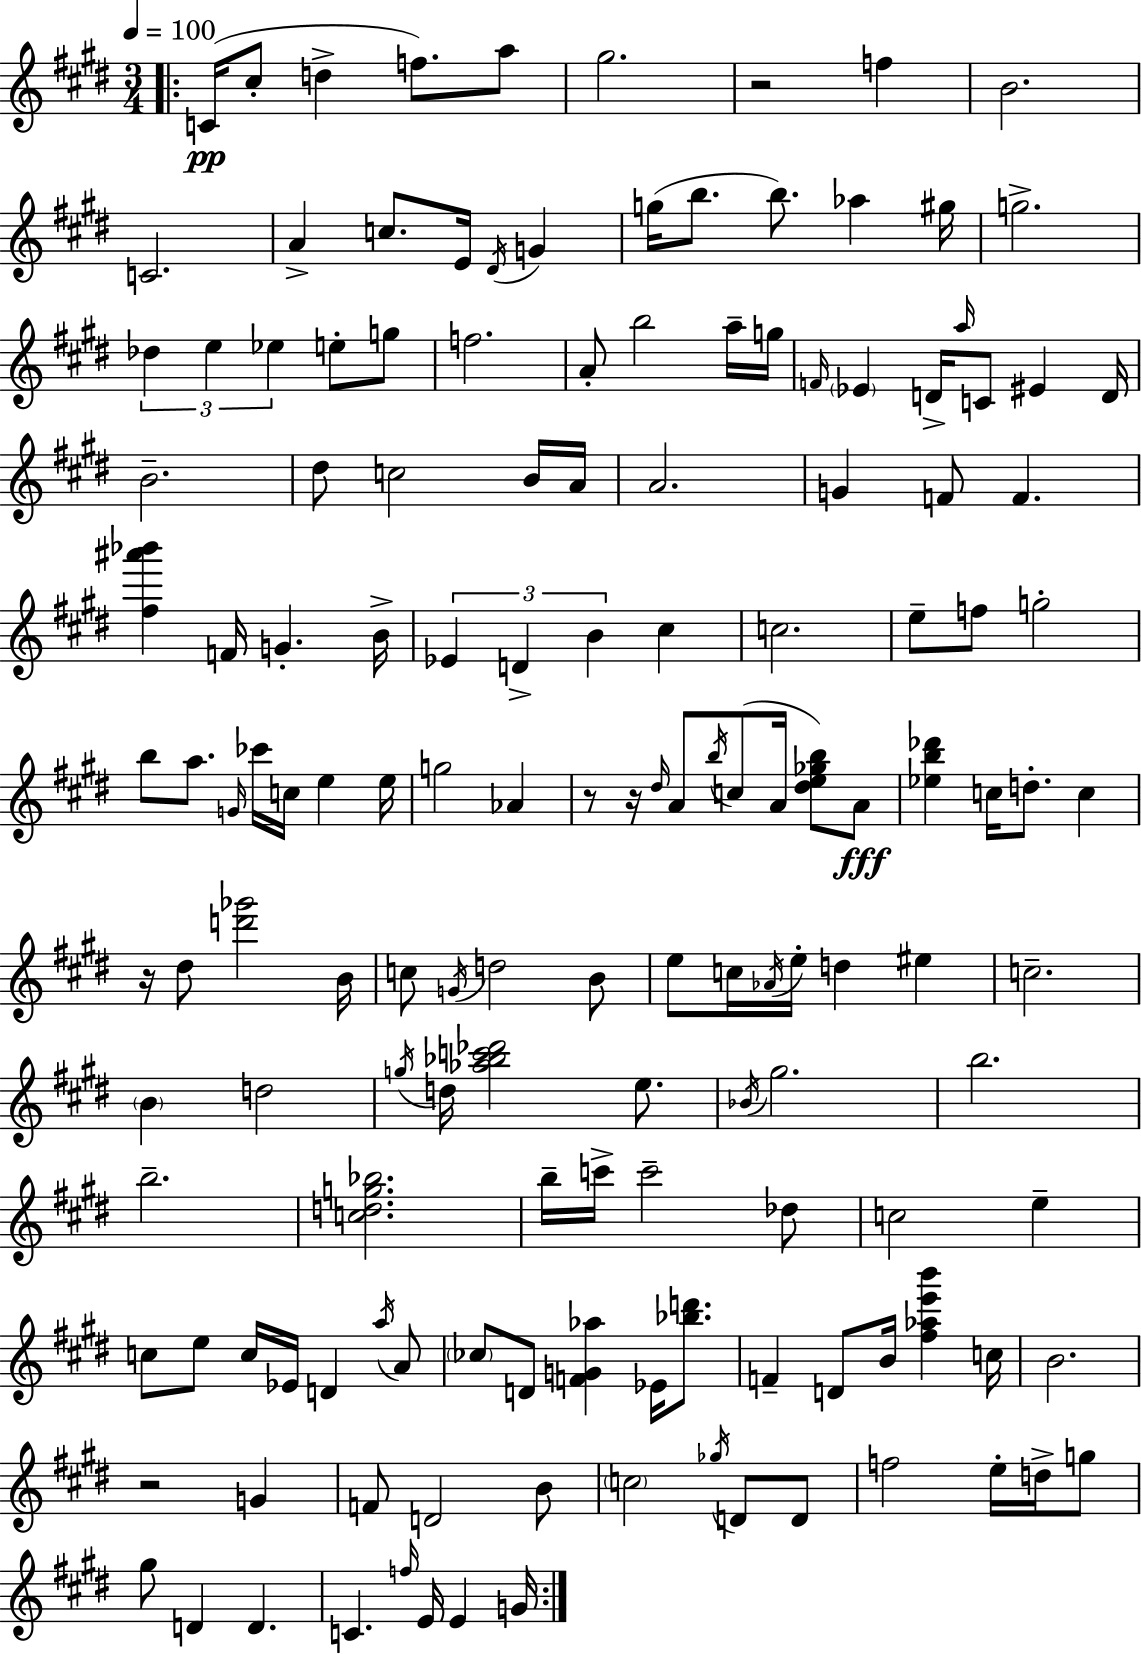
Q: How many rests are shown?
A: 5